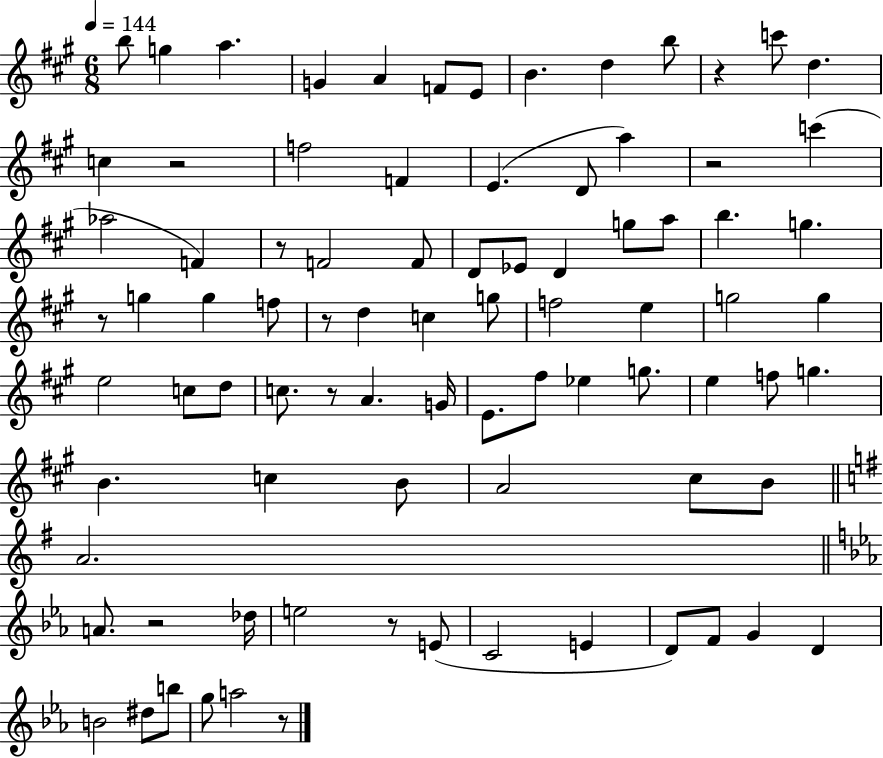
{
  \clef treble
  \numericTimeSignature
  \time 6/8
  \key a \major
  \tempo 4 = 144
  b''8 g''4 a''4. | g'4 a'4 f'8 e'8 | b'4. d''4 b''8 | r4 c'''8 d''4. | \break c''4 r2 | f''2 f'4 | e'4.( d'8 a''4) | r2 c'''4( | \break aes''2 f'4) | r8 f'2 f'8 | d'8 ees'8 d'4 g''8 a''8 | b''4. g''4. | \break r8 g''4 g''4 f''8 | r8 d''4 c''4 g''8 | f''2 e''4 | g''2 g''4 | \break e''2 c''8 d''8 | c''8. r8 a'4. g'16 | e'8. fis''8 ees''4 g''8. | e''4 f''8 g''4. | \break b'4. c''4 b'8 | a'2 cis''8 b'8 | \bar "||" \break \key e \minor a'2. | \bar "||" \break \key c \minor a'8. r2 des''16 | e''2 r8 e'8( | c'2 e'4 | d'8) f'8 g'4 d'4 | \break b'2 dis''8 b''8 | g''8 a''2 r8 | \bar "|."
}